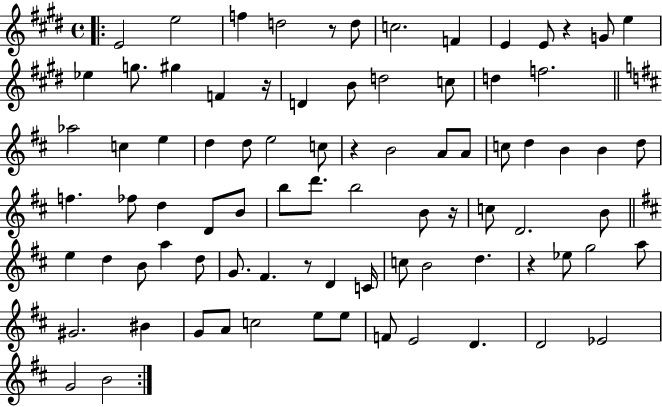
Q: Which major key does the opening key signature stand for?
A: E major